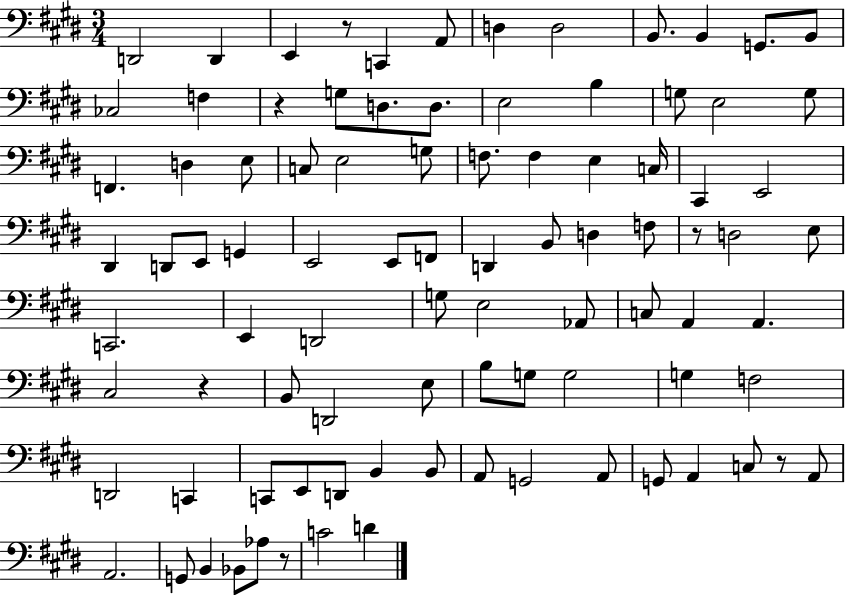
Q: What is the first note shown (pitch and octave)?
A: D2